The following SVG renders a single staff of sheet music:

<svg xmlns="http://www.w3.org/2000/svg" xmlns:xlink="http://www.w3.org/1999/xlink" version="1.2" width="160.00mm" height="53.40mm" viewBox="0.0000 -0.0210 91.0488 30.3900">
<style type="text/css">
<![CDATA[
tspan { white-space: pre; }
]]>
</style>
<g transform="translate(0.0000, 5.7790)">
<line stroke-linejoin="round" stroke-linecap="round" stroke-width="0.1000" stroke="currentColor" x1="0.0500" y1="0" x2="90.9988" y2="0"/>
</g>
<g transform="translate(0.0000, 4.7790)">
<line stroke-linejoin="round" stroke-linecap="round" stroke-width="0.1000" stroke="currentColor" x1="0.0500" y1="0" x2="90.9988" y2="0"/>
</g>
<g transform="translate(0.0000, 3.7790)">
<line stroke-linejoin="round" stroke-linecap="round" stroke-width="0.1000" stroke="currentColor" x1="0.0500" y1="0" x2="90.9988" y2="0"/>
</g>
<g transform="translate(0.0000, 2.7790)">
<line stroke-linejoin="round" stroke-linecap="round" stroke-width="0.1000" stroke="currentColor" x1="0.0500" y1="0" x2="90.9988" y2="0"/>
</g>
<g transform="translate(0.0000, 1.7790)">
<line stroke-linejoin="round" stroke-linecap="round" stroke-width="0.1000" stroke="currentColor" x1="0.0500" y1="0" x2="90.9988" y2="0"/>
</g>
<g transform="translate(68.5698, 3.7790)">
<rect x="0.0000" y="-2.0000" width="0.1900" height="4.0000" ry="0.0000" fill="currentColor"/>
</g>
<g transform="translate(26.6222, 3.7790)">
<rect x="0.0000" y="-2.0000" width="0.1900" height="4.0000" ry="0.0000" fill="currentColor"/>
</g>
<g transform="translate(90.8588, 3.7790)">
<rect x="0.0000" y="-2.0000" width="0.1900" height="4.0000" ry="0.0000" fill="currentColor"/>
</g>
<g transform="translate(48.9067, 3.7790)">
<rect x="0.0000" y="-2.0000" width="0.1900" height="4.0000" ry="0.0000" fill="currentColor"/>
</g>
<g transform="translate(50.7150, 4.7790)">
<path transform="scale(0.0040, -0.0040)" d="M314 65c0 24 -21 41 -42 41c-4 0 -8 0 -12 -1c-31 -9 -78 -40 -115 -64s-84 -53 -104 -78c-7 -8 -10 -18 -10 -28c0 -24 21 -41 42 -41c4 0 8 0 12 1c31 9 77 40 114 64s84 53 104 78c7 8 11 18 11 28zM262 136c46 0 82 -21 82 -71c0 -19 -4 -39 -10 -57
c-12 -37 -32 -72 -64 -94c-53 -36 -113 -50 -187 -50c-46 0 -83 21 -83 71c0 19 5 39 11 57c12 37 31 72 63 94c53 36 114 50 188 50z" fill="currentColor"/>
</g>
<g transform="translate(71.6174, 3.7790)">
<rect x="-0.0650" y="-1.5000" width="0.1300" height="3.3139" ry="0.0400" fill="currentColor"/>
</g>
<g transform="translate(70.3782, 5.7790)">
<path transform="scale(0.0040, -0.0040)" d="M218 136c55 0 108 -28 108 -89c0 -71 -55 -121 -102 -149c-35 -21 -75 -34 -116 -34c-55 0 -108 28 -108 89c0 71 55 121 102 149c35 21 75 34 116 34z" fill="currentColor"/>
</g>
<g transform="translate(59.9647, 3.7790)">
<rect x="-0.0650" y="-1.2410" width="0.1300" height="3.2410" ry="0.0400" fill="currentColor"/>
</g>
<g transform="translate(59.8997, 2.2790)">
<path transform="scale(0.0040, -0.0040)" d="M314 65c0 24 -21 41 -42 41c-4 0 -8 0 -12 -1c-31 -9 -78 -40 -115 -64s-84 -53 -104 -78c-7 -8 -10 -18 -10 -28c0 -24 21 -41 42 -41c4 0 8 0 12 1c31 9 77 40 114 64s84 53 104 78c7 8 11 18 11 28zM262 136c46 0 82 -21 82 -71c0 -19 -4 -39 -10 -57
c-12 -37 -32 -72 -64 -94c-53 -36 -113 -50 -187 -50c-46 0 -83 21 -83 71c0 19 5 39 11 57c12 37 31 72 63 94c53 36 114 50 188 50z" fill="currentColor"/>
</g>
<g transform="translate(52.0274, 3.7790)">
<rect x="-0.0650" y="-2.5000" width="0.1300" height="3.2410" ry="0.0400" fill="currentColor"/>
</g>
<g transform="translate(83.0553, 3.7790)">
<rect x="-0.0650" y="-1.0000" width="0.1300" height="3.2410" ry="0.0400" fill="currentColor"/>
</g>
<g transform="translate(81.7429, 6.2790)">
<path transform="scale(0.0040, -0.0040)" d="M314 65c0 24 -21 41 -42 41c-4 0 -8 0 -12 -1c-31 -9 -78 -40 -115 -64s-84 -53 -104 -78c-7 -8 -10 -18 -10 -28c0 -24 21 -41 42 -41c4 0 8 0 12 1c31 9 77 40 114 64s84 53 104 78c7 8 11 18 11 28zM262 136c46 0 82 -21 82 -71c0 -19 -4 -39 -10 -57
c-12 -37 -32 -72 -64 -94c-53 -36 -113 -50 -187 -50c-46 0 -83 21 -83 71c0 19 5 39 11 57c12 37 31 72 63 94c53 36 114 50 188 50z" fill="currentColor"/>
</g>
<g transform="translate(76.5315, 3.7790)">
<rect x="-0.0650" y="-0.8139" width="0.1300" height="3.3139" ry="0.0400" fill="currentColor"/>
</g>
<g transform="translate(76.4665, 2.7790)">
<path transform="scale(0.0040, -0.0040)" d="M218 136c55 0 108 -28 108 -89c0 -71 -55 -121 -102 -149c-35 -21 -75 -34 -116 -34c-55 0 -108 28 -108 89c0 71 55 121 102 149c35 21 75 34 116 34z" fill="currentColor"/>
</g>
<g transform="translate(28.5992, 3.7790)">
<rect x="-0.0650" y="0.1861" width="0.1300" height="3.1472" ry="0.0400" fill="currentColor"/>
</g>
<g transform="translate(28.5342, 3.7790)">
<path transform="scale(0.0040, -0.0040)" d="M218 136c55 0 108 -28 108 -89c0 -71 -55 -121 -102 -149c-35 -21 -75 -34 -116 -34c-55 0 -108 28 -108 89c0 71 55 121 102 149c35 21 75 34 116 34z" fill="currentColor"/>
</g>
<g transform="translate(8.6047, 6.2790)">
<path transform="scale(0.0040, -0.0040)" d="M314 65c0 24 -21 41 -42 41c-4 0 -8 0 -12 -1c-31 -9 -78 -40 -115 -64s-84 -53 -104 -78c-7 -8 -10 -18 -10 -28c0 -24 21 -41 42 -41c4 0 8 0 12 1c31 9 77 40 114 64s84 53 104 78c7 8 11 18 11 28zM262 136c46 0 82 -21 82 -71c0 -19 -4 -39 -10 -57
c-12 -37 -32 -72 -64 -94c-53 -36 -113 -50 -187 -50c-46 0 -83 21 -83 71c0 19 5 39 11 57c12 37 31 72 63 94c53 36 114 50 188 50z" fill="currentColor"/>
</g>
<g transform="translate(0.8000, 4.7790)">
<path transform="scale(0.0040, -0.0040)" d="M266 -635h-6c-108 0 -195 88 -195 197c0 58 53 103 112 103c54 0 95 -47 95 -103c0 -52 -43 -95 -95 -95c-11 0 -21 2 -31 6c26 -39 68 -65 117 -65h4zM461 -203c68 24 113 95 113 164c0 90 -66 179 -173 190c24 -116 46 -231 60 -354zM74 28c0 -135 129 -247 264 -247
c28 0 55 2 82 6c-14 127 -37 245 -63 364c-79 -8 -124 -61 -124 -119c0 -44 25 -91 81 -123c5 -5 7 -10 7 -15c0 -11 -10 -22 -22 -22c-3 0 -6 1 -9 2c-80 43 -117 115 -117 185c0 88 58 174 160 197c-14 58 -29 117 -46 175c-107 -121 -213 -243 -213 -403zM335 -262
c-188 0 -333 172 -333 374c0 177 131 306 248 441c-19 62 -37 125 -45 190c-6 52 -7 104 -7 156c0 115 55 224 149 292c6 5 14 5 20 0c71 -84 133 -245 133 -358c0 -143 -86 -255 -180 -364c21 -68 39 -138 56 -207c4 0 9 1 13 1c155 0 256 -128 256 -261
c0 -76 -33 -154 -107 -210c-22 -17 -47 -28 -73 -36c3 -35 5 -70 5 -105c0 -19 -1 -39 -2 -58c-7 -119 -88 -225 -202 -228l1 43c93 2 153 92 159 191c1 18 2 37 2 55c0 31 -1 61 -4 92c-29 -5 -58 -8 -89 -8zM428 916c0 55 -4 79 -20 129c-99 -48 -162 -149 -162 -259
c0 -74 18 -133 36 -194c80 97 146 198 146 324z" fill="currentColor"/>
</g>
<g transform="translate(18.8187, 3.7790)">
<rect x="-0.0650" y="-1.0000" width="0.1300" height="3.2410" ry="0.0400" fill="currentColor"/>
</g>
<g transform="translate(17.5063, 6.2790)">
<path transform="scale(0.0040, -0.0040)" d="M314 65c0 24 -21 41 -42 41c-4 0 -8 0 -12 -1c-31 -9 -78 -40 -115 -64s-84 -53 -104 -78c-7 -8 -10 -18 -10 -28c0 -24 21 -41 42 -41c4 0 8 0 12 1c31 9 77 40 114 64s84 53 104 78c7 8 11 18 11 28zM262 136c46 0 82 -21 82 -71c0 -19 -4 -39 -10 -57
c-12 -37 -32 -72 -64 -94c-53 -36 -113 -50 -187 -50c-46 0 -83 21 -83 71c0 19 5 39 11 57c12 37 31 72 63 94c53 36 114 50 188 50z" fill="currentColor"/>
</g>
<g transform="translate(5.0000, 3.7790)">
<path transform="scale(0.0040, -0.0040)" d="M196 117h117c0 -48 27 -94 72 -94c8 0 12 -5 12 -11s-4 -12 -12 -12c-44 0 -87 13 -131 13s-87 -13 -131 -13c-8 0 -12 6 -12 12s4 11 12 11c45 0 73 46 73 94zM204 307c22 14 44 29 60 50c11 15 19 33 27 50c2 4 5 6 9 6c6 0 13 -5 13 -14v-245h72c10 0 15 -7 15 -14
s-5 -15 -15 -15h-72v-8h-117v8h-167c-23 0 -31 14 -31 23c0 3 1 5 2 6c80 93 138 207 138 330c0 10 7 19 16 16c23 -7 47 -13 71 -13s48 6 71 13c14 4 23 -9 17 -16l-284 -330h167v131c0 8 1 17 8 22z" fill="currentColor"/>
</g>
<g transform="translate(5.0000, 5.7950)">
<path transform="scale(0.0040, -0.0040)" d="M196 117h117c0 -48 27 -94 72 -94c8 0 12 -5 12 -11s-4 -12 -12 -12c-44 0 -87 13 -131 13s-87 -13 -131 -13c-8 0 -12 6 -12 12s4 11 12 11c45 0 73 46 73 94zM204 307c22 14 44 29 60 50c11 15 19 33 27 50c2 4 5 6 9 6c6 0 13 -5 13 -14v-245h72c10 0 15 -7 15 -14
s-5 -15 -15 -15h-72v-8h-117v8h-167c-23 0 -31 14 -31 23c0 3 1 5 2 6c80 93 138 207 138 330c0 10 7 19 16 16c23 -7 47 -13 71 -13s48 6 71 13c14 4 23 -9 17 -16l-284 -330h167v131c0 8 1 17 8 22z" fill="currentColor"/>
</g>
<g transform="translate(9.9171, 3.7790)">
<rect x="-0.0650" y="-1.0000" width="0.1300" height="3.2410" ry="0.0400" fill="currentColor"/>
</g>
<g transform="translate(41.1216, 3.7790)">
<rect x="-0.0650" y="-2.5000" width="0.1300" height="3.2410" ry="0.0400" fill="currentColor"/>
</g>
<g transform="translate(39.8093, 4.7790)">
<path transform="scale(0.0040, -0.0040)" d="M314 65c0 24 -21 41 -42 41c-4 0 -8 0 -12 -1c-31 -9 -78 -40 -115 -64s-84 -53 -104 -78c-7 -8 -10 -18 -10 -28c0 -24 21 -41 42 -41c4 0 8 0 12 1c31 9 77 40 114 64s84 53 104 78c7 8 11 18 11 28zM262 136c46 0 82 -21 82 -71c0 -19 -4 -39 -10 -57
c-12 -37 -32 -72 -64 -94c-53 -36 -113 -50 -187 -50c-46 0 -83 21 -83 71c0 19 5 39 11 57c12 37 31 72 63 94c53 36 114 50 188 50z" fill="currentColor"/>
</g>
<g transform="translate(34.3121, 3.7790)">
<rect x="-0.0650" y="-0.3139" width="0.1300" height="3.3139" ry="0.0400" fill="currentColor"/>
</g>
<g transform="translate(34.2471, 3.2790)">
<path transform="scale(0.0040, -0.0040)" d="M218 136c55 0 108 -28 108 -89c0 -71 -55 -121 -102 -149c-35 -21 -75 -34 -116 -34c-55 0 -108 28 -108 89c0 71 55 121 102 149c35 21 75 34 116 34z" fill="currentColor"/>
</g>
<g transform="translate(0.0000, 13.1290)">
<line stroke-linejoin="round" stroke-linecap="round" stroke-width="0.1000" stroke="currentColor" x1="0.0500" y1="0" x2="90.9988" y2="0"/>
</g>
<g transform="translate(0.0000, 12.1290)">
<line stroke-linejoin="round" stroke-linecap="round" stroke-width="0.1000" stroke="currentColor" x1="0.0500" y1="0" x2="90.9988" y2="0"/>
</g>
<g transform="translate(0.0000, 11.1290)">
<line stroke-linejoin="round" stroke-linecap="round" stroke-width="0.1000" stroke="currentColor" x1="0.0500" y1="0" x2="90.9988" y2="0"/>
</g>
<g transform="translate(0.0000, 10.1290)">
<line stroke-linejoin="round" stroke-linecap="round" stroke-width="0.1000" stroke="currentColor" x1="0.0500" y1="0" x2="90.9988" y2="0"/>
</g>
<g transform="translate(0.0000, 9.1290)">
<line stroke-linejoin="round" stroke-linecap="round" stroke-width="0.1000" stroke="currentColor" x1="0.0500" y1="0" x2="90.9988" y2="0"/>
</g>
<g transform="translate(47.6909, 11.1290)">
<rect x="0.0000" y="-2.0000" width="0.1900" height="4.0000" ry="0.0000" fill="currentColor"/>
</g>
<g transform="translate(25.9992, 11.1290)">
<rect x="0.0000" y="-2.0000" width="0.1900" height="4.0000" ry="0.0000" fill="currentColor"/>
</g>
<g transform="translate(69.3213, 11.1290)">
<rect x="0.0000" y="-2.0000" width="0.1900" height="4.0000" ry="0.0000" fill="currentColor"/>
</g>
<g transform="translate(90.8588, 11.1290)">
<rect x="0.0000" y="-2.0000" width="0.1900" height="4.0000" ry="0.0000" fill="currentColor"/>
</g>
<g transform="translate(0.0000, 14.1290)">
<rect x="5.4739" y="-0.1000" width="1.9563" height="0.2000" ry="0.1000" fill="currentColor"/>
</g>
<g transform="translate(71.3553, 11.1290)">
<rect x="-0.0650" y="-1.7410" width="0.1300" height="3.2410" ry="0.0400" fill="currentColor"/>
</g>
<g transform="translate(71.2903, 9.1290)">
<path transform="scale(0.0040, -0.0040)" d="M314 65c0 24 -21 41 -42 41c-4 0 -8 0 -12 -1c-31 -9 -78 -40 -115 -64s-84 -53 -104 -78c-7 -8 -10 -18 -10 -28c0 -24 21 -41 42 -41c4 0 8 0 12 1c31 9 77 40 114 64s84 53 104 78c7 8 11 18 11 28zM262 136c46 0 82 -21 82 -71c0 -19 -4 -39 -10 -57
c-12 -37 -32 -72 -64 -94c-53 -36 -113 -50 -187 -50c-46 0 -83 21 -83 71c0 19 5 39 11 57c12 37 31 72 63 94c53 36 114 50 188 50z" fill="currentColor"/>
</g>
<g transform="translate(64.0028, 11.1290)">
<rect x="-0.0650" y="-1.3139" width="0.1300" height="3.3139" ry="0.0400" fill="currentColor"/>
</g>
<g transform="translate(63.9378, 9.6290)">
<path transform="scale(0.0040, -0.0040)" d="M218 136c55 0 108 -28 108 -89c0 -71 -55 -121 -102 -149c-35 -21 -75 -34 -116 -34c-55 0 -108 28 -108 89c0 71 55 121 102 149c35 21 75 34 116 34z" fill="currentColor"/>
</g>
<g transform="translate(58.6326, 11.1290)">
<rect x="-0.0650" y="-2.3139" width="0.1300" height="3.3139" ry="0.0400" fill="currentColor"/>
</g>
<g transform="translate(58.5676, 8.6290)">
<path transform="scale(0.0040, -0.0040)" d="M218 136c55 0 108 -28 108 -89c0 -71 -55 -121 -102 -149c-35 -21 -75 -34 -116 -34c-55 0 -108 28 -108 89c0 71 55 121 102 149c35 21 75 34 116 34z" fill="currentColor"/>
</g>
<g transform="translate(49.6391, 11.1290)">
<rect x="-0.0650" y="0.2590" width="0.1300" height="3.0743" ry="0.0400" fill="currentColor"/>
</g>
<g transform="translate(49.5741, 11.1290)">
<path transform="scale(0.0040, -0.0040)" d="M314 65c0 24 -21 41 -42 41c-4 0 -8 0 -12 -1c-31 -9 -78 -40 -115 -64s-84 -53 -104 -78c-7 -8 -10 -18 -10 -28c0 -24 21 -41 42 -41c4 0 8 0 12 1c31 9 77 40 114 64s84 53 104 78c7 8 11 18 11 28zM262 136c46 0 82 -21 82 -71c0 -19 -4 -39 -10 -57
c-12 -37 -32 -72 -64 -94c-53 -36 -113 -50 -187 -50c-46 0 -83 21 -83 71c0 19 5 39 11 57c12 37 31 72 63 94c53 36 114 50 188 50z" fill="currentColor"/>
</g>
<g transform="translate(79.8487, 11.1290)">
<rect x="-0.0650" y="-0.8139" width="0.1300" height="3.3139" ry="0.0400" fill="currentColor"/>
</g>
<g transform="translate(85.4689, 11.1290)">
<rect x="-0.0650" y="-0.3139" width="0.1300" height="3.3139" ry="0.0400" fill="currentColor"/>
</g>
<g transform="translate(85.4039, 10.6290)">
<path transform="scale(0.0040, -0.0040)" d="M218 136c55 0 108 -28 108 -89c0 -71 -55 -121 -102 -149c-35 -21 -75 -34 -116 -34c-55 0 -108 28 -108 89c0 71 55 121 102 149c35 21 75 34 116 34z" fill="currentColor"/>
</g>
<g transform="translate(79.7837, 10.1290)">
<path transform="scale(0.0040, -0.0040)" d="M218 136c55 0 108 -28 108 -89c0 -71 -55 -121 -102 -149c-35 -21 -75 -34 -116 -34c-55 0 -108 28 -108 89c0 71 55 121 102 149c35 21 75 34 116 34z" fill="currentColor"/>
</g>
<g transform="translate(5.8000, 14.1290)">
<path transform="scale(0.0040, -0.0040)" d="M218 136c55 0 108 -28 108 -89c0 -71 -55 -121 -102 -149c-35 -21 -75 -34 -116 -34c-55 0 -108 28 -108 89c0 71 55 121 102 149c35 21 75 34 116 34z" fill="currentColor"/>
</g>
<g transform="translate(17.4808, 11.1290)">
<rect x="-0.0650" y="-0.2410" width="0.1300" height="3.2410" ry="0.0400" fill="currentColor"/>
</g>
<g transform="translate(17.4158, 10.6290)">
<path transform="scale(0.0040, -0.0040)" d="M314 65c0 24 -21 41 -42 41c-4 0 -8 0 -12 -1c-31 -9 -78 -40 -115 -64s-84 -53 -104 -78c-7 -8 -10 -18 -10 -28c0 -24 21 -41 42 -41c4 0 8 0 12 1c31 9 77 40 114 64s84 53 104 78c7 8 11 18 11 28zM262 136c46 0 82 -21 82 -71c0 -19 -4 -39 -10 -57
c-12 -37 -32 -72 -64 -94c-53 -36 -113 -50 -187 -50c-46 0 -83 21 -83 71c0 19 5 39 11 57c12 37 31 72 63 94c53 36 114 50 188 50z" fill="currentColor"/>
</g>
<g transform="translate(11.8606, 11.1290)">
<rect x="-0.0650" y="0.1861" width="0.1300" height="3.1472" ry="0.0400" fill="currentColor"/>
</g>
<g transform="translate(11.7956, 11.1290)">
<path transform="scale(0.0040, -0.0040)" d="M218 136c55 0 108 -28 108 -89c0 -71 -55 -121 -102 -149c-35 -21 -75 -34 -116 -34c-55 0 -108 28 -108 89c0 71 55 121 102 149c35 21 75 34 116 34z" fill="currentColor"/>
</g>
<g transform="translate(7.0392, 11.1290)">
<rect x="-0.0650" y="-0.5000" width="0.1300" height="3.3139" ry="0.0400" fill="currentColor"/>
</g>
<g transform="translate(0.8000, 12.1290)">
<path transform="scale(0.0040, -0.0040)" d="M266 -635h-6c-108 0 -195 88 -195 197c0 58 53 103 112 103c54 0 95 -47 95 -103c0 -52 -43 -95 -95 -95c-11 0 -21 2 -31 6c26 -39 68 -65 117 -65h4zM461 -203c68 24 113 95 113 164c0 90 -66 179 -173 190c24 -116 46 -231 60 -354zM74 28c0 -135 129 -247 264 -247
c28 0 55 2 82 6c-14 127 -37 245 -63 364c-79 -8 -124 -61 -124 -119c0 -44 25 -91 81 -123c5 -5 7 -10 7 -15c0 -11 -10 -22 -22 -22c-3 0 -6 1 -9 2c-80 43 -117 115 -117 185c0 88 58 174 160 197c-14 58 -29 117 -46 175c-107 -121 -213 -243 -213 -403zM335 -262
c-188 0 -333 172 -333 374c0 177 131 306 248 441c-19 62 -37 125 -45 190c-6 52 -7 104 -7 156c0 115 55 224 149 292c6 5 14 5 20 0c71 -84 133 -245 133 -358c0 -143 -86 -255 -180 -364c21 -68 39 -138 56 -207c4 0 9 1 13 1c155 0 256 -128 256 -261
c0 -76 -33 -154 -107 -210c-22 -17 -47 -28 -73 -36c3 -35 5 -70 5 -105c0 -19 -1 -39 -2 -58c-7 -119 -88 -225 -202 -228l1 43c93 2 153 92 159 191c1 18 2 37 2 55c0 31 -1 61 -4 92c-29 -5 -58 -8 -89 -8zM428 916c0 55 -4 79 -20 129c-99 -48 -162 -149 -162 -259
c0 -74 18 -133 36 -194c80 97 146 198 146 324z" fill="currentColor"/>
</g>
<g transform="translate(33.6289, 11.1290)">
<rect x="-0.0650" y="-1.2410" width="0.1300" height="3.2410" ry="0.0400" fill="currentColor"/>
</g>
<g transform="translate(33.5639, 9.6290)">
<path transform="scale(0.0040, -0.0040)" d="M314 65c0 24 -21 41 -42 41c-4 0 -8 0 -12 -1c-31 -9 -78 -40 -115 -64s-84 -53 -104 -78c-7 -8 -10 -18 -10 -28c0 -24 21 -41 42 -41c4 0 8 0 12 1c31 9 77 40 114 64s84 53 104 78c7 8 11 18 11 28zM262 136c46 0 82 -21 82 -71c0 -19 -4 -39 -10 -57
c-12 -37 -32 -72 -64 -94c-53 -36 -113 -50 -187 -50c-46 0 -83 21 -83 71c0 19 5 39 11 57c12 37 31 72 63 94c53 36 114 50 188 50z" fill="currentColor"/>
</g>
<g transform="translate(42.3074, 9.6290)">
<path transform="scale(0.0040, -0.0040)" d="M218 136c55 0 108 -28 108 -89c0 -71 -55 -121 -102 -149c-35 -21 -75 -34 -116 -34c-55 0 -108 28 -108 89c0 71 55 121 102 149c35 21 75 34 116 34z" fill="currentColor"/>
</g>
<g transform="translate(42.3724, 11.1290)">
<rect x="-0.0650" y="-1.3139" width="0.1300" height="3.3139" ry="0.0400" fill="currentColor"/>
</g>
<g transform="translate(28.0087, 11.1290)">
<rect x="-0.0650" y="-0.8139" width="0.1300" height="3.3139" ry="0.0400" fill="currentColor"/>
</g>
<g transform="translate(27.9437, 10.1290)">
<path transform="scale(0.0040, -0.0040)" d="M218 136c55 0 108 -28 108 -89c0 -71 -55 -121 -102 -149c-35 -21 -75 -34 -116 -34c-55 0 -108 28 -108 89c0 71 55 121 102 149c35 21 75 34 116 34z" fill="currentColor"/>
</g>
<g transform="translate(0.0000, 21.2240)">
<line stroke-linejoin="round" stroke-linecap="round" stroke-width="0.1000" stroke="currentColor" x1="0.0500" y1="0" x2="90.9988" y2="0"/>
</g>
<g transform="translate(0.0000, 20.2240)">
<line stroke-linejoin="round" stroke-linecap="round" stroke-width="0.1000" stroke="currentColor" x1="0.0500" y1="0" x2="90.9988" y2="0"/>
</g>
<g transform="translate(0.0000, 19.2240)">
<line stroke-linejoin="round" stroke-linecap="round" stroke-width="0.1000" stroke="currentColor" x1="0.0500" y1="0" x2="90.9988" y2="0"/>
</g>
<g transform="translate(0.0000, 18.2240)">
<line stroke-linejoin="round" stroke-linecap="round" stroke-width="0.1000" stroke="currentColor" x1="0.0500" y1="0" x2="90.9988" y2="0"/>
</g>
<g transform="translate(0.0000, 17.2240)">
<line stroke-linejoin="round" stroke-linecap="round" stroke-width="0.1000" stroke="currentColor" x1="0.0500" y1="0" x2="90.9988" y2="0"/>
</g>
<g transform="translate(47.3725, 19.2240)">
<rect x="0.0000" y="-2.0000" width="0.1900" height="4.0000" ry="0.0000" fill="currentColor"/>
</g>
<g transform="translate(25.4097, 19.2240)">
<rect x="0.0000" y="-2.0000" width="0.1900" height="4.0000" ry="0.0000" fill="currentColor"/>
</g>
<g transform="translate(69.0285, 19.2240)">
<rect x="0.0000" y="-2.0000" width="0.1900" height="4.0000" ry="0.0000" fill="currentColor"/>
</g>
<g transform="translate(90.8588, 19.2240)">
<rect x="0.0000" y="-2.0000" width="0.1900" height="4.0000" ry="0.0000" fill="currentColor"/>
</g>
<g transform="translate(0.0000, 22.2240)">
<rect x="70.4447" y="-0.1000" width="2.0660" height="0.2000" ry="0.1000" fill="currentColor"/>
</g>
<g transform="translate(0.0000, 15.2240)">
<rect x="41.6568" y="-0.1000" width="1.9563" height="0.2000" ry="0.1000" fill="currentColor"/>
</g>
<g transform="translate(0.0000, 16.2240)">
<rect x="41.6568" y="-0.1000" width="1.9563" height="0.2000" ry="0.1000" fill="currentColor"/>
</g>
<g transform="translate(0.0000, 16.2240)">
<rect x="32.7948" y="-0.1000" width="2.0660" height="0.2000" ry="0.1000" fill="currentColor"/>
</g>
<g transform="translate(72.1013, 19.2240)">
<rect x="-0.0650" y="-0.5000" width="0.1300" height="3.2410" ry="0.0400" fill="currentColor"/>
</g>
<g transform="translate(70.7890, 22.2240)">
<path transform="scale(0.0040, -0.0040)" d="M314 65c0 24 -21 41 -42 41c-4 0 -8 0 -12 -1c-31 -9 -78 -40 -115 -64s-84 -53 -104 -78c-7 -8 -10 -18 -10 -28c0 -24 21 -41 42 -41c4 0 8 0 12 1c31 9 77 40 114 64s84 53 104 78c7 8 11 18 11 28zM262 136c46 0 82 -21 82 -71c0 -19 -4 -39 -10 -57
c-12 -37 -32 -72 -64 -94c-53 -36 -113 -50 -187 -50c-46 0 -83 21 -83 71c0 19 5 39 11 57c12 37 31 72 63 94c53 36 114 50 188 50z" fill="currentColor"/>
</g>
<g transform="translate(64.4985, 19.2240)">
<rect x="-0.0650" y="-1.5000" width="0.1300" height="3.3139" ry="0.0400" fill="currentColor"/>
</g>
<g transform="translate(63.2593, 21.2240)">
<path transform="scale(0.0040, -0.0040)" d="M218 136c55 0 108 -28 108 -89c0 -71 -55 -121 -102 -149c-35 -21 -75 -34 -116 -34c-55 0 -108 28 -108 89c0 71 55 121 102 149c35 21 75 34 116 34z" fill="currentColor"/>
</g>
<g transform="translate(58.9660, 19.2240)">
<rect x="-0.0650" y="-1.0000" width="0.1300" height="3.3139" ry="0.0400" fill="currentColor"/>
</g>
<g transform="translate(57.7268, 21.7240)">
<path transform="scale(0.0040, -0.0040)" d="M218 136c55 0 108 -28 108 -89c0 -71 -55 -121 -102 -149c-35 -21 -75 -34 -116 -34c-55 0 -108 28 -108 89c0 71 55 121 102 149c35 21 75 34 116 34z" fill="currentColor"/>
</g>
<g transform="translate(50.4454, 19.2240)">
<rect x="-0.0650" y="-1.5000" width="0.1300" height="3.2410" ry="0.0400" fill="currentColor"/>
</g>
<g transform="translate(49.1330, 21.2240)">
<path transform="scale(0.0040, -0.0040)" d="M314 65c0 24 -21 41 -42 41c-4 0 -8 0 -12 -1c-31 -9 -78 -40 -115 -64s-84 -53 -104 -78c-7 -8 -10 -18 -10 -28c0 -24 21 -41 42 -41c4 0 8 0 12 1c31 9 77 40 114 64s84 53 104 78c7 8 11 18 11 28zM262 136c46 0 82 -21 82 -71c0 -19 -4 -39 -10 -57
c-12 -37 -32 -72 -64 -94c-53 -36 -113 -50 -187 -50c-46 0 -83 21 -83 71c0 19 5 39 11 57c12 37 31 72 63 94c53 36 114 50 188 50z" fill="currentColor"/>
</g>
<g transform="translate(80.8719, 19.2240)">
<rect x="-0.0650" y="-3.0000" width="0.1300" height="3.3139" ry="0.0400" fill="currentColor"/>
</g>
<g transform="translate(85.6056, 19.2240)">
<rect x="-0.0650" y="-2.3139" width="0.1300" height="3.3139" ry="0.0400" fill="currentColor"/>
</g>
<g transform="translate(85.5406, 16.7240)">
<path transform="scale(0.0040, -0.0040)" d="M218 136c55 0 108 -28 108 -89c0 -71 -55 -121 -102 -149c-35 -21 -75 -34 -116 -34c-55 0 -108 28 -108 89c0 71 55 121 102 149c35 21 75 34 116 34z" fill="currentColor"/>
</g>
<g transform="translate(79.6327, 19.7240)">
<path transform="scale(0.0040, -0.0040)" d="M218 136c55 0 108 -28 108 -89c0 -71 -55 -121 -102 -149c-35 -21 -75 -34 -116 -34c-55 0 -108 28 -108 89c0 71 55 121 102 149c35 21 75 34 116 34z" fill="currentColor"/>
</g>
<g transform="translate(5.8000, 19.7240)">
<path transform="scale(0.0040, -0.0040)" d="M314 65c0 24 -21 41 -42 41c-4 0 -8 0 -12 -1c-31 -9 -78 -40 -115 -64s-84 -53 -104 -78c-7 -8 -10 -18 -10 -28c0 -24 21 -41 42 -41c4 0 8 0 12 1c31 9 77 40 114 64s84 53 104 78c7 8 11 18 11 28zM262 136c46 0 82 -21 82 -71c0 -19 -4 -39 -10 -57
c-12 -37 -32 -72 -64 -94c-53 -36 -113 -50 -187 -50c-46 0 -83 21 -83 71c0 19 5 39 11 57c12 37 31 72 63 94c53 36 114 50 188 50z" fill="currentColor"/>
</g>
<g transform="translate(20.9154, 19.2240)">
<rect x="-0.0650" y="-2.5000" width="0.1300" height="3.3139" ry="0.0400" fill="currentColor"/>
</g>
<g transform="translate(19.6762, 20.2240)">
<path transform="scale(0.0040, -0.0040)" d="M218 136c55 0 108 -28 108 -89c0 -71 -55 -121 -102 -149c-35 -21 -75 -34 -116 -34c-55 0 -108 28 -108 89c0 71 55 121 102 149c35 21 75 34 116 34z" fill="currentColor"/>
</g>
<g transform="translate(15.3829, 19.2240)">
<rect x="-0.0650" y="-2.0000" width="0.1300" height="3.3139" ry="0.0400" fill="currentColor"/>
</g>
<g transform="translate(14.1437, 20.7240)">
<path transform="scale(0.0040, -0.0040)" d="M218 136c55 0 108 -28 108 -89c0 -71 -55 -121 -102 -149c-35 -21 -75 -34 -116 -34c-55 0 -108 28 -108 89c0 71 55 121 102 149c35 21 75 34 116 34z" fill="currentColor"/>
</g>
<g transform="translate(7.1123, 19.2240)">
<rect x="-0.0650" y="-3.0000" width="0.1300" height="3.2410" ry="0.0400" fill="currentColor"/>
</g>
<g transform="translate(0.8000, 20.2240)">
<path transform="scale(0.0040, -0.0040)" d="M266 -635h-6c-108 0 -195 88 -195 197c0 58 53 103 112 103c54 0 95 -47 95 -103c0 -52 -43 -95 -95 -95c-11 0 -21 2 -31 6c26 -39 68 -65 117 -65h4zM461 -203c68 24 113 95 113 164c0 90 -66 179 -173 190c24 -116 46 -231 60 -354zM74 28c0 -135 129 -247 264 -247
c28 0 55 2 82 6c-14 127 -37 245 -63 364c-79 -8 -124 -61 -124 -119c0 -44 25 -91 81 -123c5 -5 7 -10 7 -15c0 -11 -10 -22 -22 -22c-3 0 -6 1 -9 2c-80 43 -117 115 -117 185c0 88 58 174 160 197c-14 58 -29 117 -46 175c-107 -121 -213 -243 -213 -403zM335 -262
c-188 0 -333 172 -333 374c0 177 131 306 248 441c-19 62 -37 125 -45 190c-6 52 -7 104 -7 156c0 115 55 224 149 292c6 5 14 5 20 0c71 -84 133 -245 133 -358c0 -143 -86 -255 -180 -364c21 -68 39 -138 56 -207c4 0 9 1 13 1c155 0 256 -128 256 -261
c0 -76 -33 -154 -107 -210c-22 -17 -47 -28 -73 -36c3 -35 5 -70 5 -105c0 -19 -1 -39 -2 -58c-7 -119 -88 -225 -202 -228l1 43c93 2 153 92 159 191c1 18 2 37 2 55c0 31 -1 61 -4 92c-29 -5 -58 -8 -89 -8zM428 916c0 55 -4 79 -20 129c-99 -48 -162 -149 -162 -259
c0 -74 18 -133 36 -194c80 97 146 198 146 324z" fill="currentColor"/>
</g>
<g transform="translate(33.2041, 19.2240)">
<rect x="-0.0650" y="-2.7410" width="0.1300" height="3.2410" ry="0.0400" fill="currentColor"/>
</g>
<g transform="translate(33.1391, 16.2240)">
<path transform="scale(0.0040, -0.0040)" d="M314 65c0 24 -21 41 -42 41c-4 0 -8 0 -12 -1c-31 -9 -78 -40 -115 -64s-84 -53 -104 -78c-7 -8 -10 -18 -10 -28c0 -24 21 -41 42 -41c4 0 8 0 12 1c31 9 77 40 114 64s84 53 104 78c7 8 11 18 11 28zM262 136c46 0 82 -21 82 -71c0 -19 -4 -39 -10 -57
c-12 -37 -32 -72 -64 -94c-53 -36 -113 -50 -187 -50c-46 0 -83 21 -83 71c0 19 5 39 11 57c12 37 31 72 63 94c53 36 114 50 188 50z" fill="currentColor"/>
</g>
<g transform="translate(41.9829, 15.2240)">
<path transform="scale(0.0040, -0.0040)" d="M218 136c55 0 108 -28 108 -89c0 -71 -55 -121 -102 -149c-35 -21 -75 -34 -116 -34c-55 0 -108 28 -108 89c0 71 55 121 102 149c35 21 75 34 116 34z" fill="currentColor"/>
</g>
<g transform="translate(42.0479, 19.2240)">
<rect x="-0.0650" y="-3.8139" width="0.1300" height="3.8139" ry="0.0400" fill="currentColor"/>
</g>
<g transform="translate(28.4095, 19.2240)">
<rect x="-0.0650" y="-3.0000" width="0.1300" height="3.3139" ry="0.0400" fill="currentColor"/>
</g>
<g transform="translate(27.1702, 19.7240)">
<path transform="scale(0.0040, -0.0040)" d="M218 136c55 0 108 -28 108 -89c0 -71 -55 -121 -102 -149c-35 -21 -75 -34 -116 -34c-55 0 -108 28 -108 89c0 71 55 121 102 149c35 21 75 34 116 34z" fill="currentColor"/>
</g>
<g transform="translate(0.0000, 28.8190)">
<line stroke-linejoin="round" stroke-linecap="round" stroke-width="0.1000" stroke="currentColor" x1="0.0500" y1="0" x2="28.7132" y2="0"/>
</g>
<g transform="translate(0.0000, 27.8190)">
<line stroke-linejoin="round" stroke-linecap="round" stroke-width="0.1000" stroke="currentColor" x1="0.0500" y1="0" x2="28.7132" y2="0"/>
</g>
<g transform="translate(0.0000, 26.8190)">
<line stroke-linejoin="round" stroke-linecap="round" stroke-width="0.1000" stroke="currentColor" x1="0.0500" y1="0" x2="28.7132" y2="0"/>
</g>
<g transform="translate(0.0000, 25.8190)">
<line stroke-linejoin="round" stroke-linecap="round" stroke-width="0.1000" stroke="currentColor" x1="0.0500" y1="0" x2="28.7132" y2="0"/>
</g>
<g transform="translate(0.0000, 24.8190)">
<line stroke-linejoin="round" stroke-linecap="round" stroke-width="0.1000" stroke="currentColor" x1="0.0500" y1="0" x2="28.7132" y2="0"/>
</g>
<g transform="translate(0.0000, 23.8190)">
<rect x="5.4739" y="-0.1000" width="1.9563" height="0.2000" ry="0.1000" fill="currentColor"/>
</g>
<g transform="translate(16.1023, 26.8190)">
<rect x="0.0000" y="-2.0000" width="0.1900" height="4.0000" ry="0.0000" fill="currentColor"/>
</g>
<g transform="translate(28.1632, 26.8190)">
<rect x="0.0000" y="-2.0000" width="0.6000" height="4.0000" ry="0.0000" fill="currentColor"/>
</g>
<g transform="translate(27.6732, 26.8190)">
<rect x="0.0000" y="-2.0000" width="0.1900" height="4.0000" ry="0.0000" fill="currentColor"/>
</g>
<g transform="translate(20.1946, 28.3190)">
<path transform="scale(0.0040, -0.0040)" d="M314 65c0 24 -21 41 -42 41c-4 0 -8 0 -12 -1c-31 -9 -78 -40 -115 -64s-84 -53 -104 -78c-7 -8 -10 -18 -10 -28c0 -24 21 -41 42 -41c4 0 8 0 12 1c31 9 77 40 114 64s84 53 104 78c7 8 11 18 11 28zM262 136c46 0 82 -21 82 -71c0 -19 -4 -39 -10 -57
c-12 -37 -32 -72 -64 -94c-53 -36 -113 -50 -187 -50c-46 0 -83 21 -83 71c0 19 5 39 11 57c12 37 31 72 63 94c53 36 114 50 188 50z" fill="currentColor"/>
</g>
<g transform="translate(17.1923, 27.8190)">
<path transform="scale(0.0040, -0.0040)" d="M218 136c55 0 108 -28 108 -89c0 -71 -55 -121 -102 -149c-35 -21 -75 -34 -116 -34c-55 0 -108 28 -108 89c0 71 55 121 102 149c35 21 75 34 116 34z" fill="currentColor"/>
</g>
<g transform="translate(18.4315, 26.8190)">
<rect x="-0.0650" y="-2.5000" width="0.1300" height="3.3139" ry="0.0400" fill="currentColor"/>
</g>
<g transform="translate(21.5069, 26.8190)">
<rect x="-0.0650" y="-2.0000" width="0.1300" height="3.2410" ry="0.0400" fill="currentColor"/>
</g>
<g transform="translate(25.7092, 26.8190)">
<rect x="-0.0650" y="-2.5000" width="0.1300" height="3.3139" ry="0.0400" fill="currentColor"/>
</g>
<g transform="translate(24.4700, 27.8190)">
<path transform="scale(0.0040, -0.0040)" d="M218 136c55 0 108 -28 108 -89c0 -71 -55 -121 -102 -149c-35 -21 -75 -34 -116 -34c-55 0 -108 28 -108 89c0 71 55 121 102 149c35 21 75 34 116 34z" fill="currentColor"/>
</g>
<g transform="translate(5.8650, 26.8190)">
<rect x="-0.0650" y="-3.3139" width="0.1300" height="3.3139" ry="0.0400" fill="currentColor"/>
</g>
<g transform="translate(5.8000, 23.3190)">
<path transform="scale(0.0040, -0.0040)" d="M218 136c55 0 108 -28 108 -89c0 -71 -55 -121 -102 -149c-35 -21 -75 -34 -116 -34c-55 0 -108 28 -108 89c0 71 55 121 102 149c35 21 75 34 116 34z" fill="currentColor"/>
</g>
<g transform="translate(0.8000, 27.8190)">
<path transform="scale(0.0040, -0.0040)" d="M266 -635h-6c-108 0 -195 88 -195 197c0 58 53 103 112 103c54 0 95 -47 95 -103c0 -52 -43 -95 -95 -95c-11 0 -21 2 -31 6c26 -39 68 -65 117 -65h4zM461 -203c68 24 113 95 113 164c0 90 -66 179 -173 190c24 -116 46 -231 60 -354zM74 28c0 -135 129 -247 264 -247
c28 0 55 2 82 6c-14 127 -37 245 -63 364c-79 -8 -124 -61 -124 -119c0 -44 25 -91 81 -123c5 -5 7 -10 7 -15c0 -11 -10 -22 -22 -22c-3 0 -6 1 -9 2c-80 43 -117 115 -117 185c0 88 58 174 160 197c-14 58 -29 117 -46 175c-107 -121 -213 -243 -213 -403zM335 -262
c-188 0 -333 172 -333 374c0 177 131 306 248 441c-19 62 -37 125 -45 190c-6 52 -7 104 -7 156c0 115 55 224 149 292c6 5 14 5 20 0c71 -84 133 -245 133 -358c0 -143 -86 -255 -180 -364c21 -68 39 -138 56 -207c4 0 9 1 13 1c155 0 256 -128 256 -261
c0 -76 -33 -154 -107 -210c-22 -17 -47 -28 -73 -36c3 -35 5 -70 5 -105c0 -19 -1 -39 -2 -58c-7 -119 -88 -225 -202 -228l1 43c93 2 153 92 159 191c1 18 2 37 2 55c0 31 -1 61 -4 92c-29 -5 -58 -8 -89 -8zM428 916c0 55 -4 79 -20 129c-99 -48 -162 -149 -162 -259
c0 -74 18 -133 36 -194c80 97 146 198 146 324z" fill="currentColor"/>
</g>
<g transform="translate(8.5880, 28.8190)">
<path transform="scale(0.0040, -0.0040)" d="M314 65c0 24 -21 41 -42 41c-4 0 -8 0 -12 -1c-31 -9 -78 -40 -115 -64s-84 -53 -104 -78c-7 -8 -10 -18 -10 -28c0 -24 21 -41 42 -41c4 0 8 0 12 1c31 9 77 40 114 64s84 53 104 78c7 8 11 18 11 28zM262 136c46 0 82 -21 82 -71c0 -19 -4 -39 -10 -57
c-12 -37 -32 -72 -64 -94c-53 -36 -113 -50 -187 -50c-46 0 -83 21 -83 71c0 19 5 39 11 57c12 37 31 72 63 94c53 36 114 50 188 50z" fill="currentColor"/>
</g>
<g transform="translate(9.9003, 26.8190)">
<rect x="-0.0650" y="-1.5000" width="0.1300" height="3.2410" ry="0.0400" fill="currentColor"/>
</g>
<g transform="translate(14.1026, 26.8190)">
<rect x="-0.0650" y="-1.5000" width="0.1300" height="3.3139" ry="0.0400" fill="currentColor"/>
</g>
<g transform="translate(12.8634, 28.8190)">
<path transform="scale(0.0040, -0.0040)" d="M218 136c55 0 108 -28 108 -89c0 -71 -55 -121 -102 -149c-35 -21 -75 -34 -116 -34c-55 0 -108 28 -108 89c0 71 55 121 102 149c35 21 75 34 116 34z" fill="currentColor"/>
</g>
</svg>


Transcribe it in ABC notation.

X:1
T:
M:4/4
L:1/8
K:C
D4 D4 | B2 c2 G4 | G4 e4 | E2 d2 D4 |
C2 B2 c4 | d2 e4 e2 | B4 g2 e2 | f4 d2 c2 |
A4 F2 G2 | A2 a4 c'2 | E4 D2 E2 | C4 A2 g2 |
b2 E4 E2 | G2 F4 G2 |]